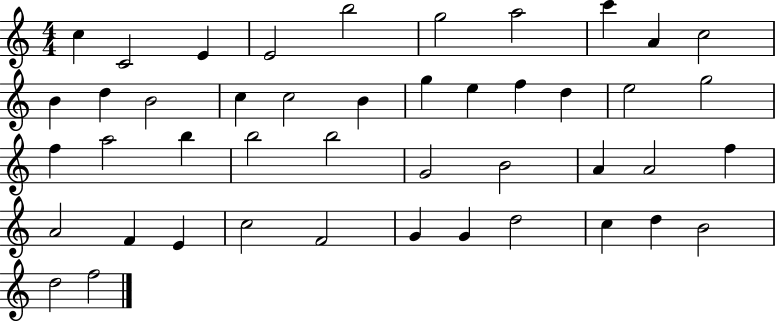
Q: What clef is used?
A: treble